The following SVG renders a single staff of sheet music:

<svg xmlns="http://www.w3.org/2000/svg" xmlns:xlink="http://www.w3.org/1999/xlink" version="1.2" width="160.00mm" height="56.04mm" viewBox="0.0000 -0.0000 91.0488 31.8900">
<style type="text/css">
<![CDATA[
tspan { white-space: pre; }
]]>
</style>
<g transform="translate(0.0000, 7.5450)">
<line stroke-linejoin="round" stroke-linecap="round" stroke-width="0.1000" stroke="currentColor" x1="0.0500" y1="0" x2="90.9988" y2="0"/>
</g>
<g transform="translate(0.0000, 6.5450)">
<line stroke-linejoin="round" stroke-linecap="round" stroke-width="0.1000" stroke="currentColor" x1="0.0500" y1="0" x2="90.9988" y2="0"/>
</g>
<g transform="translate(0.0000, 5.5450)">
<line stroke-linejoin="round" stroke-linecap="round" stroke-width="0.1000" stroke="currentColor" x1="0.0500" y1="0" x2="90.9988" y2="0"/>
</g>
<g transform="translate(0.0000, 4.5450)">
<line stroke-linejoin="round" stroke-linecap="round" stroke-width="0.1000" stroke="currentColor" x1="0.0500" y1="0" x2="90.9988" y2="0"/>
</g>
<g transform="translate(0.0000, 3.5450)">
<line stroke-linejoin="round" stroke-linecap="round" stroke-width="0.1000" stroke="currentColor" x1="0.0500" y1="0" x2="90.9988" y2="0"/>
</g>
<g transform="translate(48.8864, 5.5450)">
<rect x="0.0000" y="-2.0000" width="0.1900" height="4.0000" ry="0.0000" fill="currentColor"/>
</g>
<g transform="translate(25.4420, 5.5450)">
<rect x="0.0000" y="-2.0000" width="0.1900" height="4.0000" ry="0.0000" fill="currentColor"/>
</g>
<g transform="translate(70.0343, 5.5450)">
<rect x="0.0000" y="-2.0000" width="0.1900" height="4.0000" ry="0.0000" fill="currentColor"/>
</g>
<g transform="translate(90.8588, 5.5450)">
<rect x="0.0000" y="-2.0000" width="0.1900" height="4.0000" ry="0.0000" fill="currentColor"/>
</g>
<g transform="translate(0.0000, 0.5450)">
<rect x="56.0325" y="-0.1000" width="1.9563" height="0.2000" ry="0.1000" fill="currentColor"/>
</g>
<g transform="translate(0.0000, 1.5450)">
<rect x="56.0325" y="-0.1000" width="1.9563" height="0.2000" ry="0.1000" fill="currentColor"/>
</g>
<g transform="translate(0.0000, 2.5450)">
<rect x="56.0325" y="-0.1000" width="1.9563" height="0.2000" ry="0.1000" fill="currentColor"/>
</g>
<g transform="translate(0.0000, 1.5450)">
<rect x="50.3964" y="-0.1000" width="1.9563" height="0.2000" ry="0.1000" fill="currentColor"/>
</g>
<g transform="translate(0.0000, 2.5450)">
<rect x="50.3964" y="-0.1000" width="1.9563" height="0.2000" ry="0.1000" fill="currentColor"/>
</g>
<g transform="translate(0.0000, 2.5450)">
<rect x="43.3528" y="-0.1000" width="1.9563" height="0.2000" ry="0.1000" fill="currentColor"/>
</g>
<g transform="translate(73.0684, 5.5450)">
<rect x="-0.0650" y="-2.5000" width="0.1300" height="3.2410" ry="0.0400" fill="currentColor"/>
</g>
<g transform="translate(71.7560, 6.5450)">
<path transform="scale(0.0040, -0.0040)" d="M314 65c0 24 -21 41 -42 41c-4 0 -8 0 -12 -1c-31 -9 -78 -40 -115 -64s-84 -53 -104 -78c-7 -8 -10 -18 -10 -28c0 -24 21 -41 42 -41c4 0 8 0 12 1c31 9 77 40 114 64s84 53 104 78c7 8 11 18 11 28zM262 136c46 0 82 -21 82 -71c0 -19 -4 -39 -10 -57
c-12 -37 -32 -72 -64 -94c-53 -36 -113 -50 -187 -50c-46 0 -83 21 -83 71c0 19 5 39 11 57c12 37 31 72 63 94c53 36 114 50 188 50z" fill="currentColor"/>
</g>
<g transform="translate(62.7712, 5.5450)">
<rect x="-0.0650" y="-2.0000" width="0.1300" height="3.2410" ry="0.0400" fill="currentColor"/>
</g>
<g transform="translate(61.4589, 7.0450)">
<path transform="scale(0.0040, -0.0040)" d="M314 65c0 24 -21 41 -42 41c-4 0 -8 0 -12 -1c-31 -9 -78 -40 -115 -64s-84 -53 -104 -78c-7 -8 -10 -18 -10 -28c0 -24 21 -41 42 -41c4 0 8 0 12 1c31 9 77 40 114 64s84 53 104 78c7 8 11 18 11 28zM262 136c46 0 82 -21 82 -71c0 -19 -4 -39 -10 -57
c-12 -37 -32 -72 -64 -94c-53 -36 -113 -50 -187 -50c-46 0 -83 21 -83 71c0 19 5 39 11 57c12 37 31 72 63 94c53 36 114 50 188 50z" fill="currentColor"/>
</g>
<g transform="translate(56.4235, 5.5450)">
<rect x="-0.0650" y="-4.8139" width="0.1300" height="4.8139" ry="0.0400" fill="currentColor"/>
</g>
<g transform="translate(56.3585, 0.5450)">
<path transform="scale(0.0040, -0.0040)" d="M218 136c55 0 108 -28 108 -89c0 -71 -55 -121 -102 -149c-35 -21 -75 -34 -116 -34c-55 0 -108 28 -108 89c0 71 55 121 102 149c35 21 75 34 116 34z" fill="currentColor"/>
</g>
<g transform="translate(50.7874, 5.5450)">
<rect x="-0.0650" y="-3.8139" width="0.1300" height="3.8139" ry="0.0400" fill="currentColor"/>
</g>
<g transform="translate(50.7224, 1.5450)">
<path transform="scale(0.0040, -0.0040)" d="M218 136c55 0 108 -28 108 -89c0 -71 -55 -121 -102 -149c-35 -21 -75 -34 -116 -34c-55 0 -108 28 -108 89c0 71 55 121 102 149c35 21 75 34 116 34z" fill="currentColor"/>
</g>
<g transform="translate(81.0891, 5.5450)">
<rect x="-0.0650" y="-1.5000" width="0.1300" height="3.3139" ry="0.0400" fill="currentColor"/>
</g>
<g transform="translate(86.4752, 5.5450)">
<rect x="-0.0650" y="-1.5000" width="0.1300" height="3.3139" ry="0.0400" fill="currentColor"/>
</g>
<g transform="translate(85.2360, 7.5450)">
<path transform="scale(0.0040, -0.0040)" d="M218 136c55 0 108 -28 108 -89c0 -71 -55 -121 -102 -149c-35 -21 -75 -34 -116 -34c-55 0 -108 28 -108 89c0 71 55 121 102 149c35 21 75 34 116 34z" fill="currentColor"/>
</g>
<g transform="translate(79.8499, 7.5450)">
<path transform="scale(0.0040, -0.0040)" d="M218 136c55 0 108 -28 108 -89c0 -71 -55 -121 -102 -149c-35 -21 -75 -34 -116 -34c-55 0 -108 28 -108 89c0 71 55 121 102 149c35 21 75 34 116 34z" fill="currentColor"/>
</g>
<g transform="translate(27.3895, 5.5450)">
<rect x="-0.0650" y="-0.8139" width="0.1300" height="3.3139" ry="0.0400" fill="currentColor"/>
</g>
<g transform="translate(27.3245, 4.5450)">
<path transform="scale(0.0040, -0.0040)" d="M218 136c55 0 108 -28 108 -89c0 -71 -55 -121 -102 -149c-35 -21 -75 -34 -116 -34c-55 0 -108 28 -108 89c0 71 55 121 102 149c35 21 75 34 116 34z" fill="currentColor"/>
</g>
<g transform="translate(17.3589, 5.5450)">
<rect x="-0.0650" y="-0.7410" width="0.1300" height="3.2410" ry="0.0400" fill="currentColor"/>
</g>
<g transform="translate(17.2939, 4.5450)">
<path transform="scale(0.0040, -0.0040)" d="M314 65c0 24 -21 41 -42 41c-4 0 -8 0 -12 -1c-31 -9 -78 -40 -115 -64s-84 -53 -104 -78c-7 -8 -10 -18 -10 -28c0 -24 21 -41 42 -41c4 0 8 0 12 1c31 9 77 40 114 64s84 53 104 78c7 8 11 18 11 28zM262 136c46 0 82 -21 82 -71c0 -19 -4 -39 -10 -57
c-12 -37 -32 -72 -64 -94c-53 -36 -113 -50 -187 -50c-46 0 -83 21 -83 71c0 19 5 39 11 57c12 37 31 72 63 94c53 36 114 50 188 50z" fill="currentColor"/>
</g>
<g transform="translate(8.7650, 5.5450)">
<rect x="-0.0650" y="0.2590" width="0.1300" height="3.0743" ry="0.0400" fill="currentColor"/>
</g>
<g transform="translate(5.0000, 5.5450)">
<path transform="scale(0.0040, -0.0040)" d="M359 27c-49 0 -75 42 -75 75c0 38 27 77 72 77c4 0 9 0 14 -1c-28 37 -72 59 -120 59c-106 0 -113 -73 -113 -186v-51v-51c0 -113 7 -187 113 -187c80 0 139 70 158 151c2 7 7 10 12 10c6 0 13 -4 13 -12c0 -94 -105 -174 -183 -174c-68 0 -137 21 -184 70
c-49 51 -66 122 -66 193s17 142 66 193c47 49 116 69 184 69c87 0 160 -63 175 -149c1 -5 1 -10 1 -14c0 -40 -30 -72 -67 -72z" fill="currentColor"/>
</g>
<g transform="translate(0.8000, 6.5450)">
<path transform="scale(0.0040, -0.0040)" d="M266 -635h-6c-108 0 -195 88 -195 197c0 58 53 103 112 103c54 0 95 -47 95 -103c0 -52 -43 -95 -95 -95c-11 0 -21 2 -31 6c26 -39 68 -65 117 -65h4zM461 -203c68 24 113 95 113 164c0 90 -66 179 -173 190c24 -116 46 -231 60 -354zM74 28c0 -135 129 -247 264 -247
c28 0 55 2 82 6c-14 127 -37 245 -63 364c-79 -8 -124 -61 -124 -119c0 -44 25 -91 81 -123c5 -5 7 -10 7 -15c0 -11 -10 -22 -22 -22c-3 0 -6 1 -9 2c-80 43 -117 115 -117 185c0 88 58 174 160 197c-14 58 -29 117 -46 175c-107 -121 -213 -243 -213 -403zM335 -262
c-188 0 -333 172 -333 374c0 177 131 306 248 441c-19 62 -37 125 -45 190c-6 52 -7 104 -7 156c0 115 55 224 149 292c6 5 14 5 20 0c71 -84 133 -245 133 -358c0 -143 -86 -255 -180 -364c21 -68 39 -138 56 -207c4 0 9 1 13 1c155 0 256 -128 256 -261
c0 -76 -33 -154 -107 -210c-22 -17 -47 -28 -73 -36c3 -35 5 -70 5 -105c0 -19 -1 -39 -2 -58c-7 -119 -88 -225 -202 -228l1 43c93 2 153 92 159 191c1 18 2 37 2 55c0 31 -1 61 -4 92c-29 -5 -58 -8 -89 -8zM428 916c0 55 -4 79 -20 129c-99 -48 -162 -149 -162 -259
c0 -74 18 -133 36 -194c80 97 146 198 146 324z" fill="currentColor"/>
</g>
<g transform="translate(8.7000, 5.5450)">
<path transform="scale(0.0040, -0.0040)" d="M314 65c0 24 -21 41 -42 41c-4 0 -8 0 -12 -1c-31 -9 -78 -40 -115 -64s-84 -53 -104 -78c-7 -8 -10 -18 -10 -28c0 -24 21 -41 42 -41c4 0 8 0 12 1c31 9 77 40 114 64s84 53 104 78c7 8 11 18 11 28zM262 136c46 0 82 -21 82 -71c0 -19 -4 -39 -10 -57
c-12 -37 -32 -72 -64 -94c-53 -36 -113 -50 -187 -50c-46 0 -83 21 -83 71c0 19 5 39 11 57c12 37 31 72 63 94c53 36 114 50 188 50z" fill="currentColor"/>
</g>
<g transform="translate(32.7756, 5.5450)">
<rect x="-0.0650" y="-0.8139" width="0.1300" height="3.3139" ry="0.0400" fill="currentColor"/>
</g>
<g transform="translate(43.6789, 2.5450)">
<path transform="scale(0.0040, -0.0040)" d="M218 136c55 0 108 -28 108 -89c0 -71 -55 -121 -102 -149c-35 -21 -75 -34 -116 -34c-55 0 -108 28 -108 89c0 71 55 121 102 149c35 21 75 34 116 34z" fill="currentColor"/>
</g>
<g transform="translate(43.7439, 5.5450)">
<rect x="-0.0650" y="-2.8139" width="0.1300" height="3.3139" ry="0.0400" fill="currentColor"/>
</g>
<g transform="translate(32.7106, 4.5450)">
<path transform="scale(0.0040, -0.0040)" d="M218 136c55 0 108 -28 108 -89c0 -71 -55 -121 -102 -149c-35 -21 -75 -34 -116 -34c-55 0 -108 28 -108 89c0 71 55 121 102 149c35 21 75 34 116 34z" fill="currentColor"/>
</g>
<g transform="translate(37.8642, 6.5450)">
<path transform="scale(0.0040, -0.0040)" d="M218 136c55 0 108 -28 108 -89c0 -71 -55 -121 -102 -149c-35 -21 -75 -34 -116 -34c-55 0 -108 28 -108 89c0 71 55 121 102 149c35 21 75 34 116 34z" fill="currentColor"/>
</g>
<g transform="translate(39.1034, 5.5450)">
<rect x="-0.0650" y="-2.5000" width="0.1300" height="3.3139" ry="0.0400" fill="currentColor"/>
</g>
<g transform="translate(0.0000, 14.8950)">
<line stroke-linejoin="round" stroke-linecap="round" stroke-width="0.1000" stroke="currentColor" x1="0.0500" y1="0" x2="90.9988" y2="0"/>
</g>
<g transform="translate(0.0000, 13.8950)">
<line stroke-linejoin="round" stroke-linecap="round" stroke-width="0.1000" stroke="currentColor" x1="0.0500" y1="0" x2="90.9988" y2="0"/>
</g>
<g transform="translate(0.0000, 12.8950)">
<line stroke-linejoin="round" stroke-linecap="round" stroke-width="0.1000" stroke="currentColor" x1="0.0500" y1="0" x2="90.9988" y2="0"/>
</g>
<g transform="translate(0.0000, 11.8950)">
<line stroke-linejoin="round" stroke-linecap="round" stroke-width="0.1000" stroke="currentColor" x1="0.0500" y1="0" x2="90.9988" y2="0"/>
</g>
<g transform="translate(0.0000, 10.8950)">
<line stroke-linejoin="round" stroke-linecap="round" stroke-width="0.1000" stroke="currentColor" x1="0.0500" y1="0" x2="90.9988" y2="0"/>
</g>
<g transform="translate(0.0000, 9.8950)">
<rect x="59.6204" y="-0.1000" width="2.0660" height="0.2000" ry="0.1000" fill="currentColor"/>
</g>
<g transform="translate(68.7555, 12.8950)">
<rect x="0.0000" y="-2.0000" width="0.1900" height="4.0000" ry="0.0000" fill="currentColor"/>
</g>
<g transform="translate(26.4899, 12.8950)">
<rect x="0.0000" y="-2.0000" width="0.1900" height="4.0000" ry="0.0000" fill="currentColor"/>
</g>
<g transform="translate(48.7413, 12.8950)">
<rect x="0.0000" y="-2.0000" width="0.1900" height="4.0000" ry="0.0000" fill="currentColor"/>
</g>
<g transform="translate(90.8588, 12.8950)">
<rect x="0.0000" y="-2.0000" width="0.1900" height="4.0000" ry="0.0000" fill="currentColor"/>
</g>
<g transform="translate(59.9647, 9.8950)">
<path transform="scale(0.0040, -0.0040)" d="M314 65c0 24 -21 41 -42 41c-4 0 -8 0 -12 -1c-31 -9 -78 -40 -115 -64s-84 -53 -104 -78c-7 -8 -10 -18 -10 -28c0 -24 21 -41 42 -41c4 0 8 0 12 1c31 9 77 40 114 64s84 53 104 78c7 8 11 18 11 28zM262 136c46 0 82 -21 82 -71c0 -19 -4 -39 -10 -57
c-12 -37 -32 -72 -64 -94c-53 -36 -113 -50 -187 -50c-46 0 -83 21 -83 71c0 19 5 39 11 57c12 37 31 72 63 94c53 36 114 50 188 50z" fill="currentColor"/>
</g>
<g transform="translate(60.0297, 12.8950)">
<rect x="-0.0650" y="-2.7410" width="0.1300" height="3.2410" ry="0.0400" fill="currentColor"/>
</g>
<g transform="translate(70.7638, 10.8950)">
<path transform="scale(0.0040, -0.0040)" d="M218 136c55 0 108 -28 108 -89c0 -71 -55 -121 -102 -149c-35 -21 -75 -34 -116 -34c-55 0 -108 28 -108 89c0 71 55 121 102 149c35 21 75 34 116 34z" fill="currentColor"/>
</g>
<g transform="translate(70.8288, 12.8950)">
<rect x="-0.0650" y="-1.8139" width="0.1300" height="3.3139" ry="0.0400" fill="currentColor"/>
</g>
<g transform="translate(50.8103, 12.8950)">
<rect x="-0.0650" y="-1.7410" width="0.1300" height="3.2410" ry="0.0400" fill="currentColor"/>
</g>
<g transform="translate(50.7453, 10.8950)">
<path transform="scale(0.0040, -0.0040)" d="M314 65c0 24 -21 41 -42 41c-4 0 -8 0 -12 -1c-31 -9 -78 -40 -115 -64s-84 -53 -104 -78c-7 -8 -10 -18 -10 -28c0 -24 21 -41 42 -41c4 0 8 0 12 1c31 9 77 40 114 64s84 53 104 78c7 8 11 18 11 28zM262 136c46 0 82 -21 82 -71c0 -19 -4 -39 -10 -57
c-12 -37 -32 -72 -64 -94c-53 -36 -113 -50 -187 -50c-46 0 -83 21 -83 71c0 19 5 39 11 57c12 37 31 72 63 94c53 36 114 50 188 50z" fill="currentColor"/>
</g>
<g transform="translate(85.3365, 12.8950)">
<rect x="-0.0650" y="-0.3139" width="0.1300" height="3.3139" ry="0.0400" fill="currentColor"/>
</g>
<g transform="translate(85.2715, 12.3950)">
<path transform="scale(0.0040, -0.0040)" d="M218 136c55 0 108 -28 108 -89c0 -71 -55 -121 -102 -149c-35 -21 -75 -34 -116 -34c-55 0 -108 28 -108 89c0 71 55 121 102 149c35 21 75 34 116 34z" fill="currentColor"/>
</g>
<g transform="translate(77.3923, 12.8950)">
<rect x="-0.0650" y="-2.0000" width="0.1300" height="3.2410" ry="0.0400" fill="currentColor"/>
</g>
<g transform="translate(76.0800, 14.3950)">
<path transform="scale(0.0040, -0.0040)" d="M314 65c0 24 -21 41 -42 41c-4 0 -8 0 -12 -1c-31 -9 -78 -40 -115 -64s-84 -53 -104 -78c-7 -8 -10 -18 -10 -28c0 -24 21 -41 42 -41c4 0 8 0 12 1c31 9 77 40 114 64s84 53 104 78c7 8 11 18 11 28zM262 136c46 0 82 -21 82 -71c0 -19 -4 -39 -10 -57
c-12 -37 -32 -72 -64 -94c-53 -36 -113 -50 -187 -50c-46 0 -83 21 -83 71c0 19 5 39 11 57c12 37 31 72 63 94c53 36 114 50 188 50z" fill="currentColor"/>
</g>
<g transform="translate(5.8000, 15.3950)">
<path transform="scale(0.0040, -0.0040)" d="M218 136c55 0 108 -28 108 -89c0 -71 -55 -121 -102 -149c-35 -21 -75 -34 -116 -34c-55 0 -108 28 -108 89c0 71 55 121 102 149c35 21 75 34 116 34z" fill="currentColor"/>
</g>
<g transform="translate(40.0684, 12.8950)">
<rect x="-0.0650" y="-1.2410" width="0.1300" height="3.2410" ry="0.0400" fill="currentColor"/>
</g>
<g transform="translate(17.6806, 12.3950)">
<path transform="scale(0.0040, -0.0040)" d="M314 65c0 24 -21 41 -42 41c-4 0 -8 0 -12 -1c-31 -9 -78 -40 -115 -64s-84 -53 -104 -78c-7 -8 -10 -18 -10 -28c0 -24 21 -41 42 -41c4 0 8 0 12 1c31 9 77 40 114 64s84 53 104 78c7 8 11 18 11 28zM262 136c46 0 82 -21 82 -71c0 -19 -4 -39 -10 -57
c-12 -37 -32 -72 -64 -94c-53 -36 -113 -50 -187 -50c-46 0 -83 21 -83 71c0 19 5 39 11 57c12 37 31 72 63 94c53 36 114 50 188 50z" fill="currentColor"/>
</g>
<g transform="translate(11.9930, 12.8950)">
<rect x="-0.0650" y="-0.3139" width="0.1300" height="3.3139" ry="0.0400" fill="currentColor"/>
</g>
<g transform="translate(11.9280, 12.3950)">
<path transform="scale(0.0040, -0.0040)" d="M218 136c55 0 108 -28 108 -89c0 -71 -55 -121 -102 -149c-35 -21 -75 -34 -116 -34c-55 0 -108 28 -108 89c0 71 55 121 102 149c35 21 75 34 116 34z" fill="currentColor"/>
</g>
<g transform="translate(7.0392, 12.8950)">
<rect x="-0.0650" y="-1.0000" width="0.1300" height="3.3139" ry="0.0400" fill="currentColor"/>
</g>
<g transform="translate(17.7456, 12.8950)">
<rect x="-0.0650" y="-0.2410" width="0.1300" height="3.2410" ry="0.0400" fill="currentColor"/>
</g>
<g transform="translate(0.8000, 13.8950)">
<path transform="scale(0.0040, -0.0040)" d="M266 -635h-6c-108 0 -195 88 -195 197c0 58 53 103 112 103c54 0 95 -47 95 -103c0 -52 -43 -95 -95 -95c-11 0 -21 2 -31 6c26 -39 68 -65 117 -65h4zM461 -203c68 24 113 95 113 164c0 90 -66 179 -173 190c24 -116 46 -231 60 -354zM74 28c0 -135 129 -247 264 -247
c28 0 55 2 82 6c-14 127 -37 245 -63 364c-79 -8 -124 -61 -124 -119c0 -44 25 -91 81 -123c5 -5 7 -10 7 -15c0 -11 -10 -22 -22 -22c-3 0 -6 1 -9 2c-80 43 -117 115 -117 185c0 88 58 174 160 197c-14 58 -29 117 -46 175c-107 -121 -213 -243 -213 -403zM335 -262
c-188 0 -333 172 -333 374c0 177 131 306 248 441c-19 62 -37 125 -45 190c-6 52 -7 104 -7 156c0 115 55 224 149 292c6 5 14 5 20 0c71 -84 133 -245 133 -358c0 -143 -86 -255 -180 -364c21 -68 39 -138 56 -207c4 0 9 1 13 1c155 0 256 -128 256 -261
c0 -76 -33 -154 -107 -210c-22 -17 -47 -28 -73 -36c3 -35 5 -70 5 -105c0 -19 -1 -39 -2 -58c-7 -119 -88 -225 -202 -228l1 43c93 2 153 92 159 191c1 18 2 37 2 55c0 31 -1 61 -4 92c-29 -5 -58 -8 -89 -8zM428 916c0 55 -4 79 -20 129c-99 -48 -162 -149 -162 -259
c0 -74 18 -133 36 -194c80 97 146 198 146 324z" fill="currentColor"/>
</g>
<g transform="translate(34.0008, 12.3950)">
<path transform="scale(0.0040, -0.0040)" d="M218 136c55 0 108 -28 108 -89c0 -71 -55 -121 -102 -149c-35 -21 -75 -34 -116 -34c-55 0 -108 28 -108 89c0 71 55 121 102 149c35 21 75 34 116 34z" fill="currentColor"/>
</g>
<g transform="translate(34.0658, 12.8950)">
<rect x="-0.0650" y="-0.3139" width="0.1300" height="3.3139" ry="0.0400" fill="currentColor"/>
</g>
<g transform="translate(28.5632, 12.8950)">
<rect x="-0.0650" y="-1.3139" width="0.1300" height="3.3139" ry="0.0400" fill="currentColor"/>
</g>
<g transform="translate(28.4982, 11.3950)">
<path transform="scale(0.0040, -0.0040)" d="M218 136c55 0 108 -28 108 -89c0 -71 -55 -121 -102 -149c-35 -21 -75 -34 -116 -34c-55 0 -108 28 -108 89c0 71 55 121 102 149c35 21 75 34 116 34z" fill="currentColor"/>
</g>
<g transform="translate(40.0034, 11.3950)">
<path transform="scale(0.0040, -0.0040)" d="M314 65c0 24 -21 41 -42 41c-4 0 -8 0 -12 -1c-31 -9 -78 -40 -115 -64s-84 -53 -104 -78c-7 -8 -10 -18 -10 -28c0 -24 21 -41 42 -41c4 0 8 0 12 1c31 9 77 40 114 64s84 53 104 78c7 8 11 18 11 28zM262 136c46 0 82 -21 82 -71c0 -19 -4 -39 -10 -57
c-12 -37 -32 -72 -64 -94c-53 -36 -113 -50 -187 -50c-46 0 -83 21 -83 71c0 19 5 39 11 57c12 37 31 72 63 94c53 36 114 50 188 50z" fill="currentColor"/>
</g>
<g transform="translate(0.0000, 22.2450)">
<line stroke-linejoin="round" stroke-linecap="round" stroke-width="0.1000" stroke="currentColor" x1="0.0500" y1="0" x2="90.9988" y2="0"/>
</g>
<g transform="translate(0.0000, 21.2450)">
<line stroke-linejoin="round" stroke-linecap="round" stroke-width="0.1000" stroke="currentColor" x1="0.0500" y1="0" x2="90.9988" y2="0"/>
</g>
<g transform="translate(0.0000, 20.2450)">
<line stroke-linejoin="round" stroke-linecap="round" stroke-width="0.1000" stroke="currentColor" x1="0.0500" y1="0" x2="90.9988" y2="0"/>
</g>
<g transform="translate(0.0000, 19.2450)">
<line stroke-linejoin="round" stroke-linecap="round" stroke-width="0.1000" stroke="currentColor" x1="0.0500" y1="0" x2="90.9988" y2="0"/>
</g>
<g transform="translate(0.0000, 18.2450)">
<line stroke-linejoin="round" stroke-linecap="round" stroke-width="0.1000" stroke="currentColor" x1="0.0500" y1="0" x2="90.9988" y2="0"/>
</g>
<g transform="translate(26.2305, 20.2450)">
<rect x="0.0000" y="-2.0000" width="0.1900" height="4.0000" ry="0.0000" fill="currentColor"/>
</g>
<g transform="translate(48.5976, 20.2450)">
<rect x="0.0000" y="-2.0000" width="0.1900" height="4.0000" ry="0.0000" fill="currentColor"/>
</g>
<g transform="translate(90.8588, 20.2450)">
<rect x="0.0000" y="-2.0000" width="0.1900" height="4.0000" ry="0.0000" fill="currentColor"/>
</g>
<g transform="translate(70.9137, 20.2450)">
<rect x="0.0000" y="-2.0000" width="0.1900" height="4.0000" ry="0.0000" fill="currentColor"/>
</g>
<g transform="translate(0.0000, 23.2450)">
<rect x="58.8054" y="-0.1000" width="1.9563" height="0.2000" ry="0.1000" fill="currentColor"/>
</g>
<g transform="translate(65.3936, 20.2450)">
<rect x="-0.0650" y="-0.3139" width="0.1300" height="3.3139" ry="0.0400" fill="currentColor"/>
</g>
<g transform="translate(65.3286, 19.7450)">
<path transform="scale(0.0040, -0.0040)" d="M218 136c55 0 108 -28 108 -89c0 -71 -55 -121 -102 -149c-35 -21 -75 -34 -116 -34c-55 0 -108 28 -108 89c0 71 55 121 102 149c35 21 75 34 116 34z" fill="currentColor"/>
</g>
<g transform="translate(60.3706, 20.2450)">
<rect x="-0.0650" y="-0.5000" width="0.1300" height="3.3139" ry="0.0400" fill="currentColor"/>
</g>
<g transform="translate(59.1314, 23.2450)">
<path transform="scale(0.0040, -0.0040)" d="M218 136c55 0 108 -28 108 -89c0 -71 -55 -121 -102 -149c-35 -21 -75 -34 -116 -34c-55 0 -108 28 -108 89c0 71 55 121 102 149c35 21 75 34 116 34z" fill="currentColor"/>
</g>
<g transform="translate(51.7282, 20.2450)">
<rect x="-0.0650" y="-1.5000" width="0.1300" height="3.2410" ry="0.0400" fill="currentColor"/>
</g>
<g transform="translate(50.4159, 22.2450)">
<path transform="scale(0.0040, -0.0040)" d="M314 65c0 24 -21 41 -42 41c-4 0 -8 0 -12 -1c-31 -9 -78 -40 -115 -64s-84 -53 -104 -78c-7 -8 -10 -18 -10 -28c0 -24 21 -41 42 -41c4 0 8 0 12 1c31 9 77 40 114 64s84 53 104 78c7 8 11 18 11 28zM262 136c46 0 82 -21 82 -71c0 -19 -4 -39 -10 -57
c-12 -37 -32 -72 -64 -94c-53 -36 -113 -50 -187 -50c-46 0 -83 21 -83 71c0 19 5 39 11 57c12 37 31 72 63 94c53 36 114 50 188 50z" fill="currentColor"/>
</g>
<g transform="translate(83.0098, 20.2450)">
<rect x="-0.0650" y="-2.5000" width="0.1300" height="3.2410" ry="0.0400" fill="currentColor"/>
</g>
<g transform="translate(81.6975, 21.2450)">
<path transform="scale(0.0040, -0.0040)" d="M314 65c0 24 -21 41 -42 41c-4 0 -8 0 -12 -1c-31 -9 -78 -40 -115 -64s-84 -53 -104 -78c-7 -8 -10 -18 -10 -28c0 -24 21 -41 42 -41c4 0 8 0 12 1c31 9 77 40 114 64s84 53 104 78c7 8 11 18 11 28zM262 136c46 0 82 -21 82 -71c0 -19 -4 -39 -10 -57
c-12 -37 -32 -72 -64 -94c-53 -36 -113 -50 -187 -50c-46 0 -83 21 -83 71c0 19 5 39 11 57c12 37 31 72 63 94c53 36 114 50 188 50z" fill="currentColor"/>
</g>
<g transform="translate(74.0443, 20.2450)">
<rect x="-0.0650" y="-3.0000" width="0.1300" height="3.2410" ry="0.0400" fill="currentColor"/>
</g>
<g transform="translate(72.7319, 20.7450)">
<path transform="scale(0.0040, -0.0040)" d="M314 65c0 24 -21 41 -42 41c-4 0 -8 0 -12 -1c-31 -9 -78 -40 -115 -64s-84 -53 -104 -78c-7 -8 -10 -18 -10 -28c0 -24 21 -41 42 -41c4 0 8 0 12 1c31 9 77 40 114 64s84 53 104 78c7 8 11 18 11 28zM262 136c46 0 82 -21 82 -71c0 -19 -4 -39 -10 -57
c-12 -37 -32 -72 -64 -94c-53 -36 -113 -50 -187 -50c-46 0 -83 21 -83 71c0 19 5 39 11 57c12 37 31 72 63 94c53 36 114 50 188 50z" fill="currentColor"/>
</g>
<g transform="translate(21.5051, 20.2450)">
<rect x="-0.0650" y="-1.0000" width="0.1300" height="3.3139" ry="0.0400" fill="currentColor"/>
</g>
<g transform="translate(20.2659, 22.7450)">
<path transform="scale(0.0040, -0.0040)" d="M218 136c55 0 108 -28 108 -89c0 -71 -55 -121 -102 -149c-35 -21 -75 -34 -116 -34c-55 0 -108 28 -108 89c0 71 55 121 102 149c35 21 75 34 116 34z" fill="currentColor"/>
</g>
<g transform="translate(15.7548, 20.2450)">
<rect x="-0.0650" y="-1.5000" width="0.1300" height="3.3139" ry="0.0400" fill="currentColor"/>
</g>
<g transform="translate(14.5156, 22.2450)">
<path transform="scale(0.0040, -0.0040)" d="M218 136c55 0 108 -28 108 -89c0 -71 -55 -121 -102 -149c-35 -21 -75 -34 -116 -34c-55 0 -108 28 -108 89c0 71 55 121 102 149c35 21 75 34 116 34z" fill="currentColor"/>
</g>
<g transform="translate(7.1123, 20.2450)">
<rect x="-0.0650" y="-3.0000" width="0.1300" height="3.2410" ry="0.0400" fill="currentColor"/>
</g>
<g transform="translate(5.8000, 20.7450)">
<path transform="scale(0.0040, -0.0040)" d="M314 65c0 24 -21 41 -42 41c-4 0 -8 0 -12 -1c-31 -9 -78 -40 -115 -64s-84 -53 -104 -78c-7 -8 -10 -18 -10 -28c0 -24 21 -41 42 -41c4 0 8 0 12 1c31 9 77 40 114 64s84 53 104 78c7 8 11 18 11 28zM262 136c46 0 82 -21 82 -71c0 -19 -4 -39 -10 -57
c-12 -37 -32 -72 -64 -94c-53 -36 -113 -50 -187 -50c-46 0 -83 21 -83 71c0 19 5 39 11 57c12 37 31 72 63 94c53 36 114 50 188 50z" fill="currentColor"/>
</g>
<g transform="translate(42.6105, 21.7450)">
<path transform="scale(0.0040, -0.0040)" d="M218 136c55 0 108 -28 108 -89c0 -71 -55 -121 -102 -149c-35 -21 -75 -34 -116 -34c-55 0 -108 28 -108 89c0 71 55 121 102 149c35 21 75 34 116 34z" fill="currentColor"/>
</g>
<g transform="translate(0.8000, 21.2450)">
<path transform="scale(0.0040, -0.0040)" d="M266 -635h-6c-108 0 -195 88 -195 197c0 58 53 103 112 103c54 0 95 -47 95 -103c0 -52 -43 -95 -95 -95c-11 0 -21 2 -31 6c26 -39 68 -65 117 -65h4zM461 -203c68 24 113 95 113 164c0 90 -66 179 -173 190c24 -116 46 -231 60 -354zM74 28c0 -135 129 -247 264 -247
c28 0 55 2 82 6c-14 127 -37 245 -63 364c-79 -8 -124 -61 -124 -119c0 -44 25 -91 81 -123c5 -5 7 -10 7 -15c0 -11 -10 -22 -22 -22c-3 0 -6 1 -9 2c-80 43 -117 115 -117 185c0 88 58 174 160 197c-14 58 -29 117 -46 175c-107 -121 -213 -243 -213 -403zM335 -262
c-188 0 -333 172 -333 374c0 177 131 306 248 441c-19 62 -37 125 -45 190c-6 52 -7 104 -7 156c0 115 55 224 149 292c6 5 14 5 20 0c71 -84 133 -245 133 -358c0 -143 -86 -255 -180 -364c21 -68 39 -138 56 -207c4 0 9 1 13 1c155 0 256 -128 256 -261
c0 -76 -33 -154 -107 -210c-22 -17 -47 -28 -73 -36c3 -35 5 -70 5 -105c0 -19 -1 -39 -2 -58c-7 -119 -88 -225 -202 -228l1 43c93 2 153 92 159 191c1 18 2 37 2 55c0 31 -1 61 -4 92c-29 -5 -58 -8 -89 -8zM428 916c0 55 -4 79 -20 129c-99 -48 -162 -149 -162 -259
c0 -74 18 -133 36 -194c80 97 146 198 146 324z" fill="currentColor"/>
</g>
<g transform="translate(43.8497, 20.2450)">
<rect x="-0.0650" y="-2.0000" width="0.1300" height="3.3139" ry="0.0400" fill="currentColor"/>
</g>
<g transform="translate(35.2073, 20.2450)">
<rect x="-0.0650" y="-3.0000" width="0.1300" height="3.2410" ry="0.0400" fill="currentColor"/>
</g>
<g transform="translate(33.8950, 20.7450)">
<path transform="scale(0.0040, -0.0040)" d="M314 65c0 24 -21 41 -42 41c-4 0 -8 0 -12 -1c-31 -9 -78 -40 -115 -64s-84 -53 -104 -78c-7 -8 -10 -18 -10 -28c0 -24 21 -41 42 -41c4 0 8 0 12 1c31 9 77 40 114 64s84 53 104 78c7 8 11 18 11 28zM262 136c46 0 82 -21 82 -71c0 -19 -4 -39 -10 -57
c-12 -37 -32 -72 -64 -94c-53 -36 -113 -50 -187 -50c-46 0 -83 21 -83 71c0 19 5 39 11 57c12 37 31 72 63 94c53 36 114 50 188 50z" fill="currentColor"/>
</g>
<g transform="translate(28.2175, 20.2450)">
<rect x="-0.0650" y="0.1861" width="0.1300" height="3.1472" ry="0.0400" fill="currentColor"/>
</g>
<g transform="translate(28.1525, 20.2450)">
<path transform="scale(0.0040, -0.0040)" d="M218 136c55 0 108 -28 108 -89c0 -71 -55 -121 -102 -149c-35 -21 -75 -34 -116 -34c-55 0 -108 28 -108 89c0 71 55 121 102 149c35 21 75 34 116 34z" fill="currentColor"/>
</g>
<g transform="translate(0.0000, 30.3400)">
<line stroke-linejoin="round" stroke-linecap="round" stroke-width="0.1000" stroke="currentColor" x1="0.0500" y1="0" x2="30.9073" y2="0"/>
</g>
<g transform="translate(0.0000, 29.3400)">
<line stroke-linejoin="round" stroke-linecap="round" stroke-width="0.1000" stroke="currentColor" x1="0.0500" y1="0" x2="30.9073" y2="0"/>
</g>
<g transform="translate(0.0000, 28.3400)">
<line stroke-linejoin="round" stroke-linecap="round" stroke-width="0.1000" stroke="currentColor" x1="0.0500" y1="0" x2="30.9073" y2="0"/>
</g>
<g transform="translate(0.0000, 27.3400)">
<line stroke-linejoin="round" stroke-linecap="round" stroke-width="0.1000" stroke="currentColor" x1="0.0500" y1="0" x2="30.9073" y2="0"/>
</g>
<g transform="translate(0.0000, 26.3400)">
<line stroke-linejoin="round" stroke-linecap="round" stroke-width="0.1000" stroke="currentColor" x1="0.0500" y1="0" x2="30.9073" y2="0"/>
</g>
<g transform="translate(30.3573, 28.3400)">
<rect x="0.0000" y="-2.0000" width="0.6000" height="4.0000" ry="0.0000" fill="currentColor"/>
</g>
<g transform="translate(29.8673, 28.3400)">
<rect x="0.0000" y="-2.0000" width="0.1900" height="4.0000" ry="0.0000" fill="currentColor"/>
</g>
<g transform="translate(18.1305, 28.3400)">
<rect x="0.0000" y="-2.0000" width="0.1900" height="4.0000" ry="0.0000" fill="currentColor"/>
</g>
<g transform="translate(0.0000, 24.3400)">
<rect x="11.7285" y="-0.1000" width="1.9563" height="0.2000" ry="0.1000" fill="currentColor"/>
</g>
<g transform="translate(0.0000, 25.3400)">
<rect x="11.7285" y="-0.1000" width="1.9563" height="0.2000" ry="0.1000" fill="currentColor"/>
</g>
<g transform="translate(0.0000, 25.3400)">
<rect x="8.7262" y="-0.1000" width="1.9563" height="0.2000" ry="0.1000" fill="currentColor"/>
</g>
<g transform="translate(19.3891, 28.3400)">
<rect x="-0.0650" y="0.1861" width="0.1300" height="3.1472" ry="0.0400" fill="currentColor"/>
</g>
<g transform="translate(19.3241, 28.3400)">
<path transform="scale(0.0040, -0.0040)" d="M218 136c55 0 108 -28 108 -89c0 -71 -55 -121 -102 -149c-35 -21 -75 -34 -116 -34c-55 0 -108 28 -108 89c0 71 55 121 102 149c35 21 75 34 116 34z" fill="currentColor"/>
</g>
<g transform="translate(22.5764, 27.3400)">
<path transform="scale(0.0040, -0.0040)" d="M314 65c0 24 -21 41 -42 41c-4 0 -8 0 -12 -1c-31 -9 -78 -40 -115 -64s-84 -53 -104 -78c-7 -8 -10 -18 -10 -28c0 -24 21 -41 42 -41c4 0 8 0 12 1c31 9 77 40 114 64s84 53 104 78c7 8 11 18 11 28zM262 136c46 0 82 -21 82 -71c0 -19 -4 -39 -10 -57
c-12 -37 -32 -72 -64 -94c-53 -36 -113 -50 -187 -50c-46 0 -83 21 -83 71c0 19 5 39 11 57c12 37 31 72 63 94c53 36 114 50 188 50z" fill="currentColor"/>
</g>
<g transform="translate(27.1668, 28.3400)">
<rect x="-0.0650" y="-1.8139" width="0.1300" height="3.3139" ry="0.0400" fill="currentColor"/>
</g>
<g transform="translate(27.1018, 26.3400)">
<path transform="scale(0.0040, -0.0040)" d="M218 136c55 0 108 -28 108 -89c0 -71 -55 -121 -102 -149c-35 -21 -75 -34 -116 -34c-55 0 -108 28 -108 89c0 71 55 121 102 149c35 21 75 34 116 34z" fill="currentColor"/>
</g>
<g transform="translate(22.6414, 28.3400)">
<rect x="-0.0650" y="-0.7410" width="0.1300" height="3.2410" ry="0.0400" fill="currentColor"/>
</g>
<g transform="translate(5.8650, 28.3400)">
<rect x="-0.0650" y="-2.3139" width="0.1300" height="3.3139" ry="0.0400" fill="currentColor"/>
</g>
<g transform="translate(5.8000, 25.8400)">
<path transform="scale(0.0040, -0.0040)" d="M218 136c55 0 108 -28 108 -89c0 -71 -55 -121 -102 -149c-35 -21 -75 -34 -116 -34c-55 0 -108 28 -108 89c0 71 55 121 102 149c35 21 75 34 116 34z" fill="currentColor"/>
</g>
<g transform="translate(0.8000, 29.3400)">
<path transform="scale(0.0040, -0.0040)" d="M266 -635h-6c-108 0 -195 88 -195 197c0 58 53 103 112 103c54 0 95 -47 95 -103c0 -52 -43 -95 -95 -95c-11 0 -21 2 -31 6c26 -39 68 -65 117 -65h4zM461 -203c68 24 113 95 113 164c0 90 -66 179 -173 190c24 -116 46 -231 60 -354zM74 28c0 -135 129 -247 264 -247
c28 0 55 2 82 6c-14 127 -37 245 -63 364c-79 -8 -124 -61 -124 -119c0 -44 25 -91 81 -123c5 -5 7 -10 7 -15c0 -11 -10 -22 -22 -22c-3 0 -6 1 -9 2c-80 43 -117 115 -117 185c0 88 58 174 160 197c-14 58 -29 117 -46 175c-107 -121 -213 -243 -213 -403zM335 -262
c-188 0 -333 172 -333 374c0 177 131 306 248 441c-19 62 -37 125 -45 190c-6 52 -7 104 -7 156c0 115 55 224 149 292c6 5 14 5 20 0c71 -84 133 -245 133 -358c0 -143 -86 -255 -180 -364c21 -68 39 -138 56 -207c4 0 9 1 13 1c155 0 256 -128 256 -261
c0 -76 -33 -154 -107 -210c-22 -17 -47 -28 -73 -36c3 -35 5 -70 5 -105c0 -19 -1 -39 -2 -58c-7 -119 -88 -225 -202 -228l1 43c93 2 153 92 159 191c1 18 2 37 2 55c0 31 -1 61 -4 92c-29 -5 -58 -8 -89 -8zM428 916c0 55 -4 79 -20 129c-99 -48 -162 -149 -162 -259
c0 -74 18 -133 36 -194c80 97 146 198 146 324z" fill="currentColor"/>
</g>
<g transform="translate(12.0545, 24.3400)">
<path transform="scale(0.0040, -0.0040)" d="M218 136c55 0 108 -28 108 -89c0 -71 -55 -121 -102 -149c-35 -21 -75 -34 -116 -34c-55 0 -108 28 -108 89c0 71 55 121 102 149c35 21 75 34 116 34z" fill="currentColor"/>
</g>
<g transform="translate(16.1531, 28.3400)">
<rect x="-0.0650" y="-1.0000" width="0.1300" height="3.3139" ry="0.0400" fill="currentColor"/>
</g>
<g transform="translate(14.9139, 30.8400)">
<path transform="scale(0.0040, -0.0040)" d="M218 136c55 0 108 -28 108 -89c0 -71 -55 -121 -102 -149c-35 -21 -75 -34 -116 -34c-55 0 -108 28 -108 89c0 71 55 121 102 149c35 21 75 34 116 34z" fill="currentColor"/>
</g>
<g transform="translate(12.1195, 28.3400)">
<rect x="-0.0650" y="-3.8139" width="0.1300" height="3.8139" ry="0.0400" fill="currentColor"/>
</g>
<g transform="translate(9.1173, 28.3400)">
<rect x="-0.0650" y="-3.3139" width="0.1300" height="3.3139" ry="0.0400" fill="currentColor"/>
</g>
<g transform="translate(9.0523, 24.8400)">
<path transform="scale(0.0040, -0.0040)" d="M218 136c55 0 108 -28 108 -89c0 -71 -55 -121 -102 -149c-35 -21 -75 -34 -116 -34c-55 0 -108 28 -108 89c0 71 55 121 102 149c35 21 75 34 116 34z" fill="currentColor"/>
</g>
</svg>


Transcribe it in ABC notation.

X:1
T:
M:C
L:1/8
K:C
B4 d4 | d2 d2 G2 a2 | c'2 e'2 F4 | G4 E2 E2 |
D2 c2 c4 | e2 c2 e4 | f4 a4 | f2 F4 c2 |
A4 E2 D2 | B2 A4 F2 | E4 C2 c2 | A4 G4 |
g2 b2 c'2 D2 | B2 d4 f2 |]